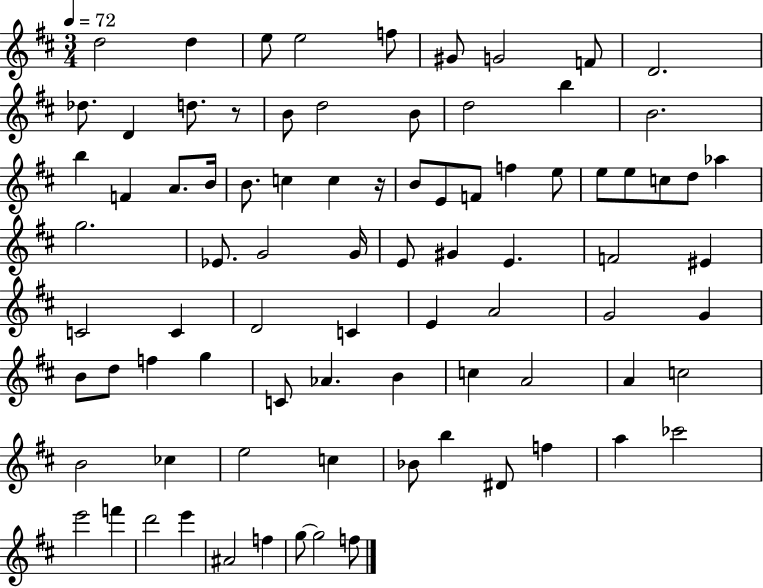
X:1
T:
M:3/4
L:1/8
Q:1/4=72
K:D
d4 d2 | e e4 =f | ^G =G4 =F | D6 |
_d3/2 =D2 =d3/2 z | B d4 B | d4 b2 | B6 |
b2 =F2 A3/2 B/2 | B3/2 =c2 =c2 z/2 | B E =F =f2 e | e e =c d _a2 |
g6 | _E3/2 G4 G/2 | E ^G2 E3 | =F4 ^E2 |
=C4 =C2 | D4 =C2 | E2 A4 | G4 G2 |
B d =f2 g2 | =C _A3 B2 | =c2 A4 | A2 =c4 |
B4 _c2 | e4 =c2 | _B =b2 ^D =f2 | a2 _c'4 |
e'4 =f'2 | d'4 e'2 | ^A4 =f2 | g- g4 =f |]